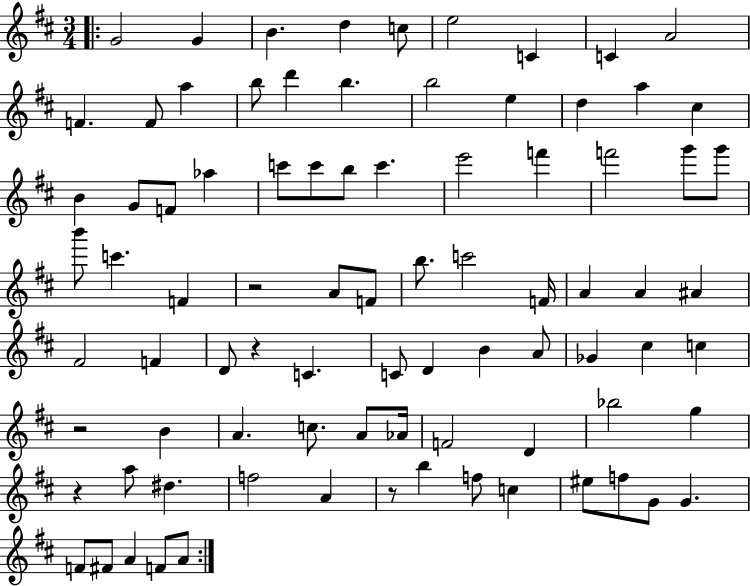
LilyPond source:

{
  \clef treble
  \numericTimeSignature
  \time 3/4
  \key d \major
  \repeat volta 2 { \bar ".|:" g'2 g'4 | b'4. d''4 c''8 | e''2 c'4 | c'4 a'2 | \break f'4. f'8 a''4 | b''8 d'''4 b''4. | b''2 e''4 | d''4 a''4 cis''4 | \break b'4 g'8 f'8 aes''4 | c'''8 c'''8 b''8 c'''4. | e'''2 f'''4 | f'''2 g'''8 g'''8 | \break b'''8 c'''4. f'4 | r2 a'8 f'8 | b''8. c'''2 f'16 | a'4 a'4 ais'4 | \break fis'2 f'4 | d'8 r4 c'4. | c'8 d'4 b'4 a'8 | ges'4 cis''4 c''4 | \break r2 b'4 | a'4. c''8. a'8 aes'16 | f'2 d'4 | bes''2 g''4 | \break r4 a''8 dis''4. | f''2 a'4 | r8 b''4 f''8 c''4 | eis''8 f''8 g'8 g'4. | \break f'8 fis'8 a'4 f'8 a'8 | }
}